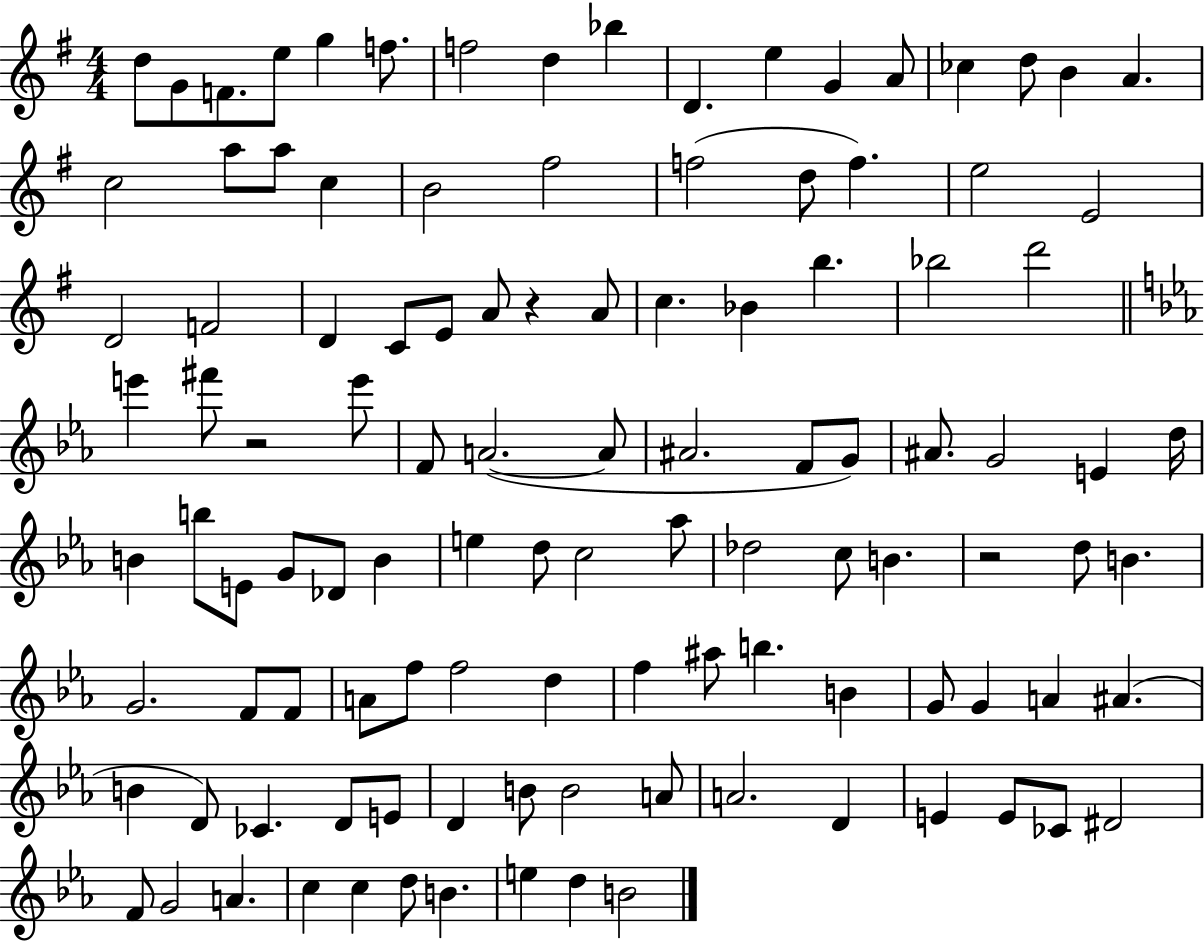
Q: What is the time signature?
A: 4/4